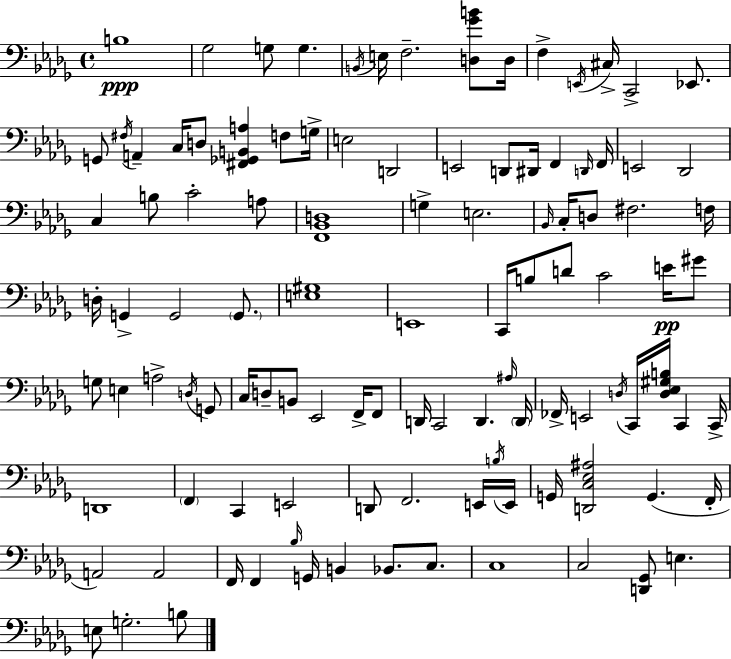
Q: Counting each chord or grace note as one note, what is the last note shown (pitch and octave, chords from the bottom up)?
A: B3